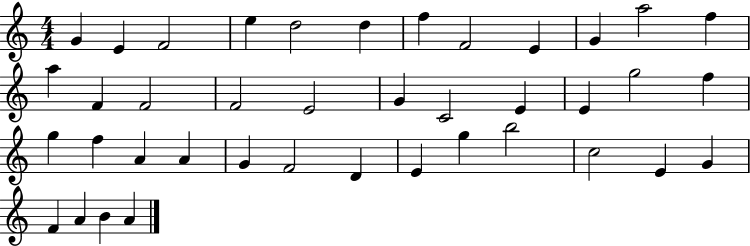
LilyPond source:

{
  \clef treble
  \numericTimeSignature
  \time 4/4
  \key c \major
  g'4 e'4 f'2 | e''4 d''2 d''4 | f''4 f'2 e'4 | g'4 a''2 f''4 | \break a''4 f'4 f'2 | f'2 e'2 | g'4 c'2 e'4 | e'4 g''2 f''4 | \break g''4 f''4 a'4 a'4 | g'4 f'2 d'4 | e'4 g''4 b''2 | c''2 e'4 g'4 | \break f'4 a'4 b'4 a'4 | \bar "|."
}